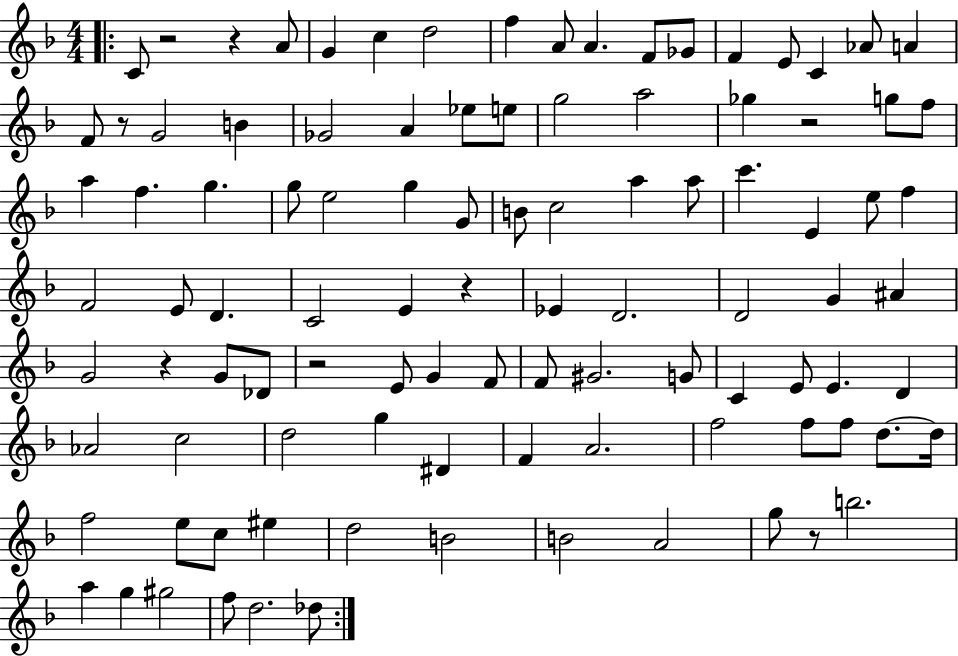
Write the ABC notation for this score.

X:1
T:
M:4/4
L:1/8
K:F
|: C z4 z2 A | G2 c2 d4 | f2 A A3 F _G | F2 E C2 _A =A2 |
F z G4 =B2 | _G4 A2 _e =e | g4 a4 | _g2 z4 =g f |
a2 f3 g3 | g e4 g2 G | =B c4 a2 a | c'3 E2 e f2 |
F4 E D3 | C4 E2 z2 | _E2 D6 | D4 G2 ^A2 |
G4 z2 G _D | z4 E G2 F | F ^G6 =G | C2 E E3 D2 |
_A4 c4 | d4 g2 ^D2 | F2 A6 | f4 f f d3/2- d/2 |
f4 e c ^e2 | d4 =B4 | =B4 A4 | g z =b6 |
a2 g2 ^g4 | f d6 _d :|